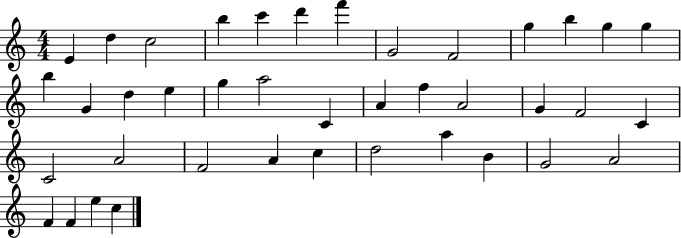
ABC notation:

X:1
T:
M:4/4
L:1/8
K:C
E2 d2 c4 | b2 c'2 d'2 f'2 | G4 F4 | g2 b2 g2 g2 |
b2 G2 d2 e2 | g2 a4 C2 | A2 f2 A4 | G2 F4 C2 |
C4 A4 | F4 A2 c2 | d4 a2 B2 | G4 A4 |
F2 F2 e2 c2 |]